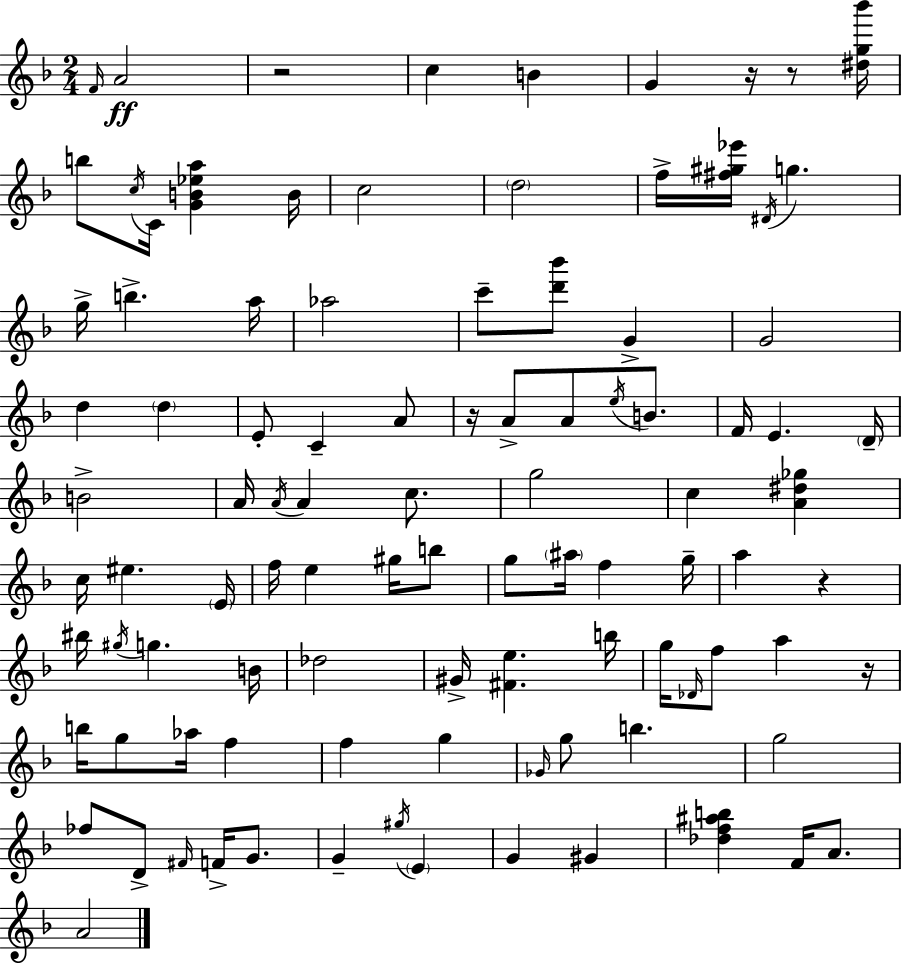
{F4/s} A4/h R/h C5/q B4/q G4/q R/s R/e [D#5,G5,Bb6]/s B5/e {C5/s} C4/s [G4,B4,Eb5,A5]/q B4/s C5/h D5/h F5/s [F#5,G#5,Eb6]/s {D#4/s} G5/q. G5/s B5/q. A5/s Ab5/h C6/e [D6,Bb6]/e G4/q G4/h D5/q D5/q E4/e C4/q A4/e R/s A4/e A4/e {E5/s} B4/e. F4/s E4/q. D4/s B4/h A4/s {A4/s} A4/q C5/e. G5/h C5/q [A4,D#5,Gb5]/q C5/s E#5/q. E4/s F5/s E5/q G#5/s B5/e G5/e A#5/s F5/q G5/s A5/q R/q B#5/s {G#5/s} G5/q. B4/s Db5/h G#4/s [F#4,E5]/q. B5/s G5/s {Db4/s} F5/e A5/q R/s B5/s G5/e Ab5/s F5/q F5/q G5/q {Gb4/s} G5/e B5/q. G5/h Fb5/e D4/e {F#4/s} F4/s G4/e. G4/q {G#5/s} E4/q G4/q G#4/q [Db5,F5,A#5,B5]/q F4/s A4/e. A4/h